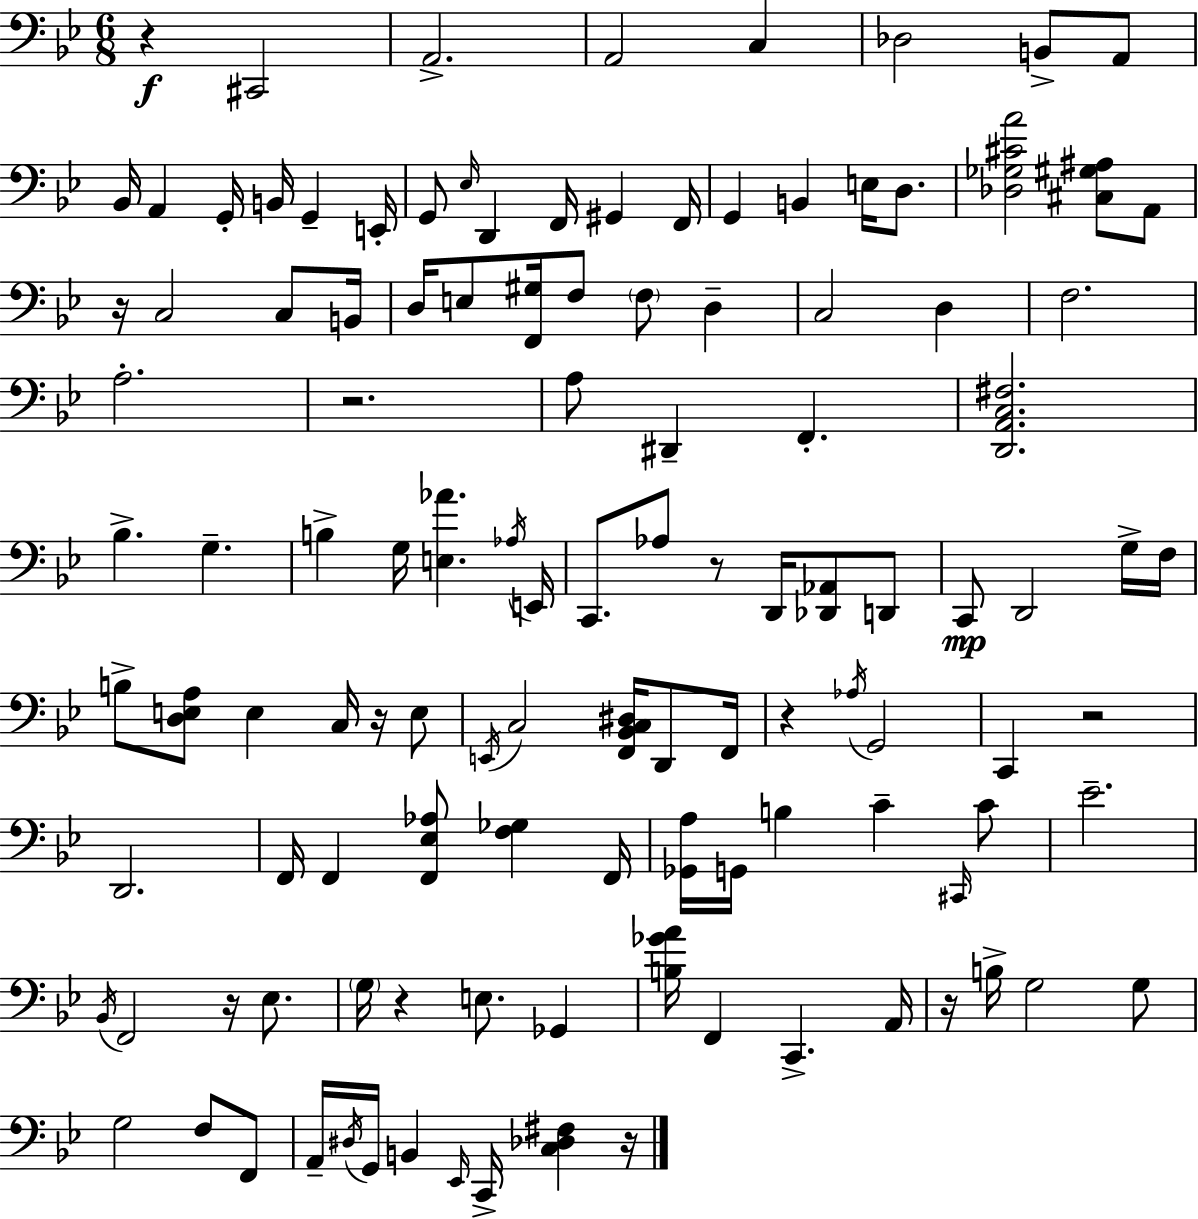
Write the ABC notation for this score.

X:1
T:
M:6/8
L:1/8
K:Gm clef=bass
!f!z2 ^C,,4 | !accent!A,,6 | A,,4 C,2 | _D,4 !accent!=B,, A,, |
B,,/2 A,,2 .G,,/2 =B,,/2 !tenuto!G,,2 .=E,,/2 | G,, {E,/2} D,,2 F,,/2 ^G,,2 F,,/2 | G,,2 =B,,2 =E,/2 D,3/2 | [_D,_G,^CA]4 [^C,^G,^A,] =A,, |
z/2 C,4 C, =B,,/2 | D,/2 =E, [F,,^G,]/2 F, F, !tenuto!D,2 | C,4 D,2 | F,6 |
.A,6 | z6 | A, !tenuto!^D,,2 .F,,3 | [D,,A,,C,^F,]6 |
!accent!B,3 !tenuto!G,3 | !accent!=B,2 G,/2 [=E,_A]3 {/_A,/2} =E,,/2 | C,,3/2 _A, z D,,/2 [_D,,_A,,] =D,, | !mp!C,, D,,4 !accent!G,/2 F,/2 |
!accent!=B, [D,=E,A,] =E,2 C,/2 z/2 =E, | {/=E,,/2} C,4 [F,,B,,C,^D,]/2 =D,, F,,/2 | z2 {/_A,/2} G,,4 | C,,2 z4 |
D,,6 | F,,/2 F,,2 [F,,E,_A,] [F,_G,]2 F,,/2 | [_G,,A,]/2 =G,,/2 =B,2 !tenuto!C2 {^C,,/2} =C | !tenuto!E6 |
{/B,,/2} F,,4 z/2 E,3/2 | G,/2 z2 =E,3/2 _G,,2 | [=B,_GA]/2 F,,2 !accent!C,,3 A,,/2 | z/2 !accent!=B,/2 G,4 G, |
G,4 F, F,, | !tenuto!A,,/2 {/^D,/2} G,,/2 =B,,2 {E,,/2} !accent!C,,/2 [C,_D,^F,]2 z/2 |]